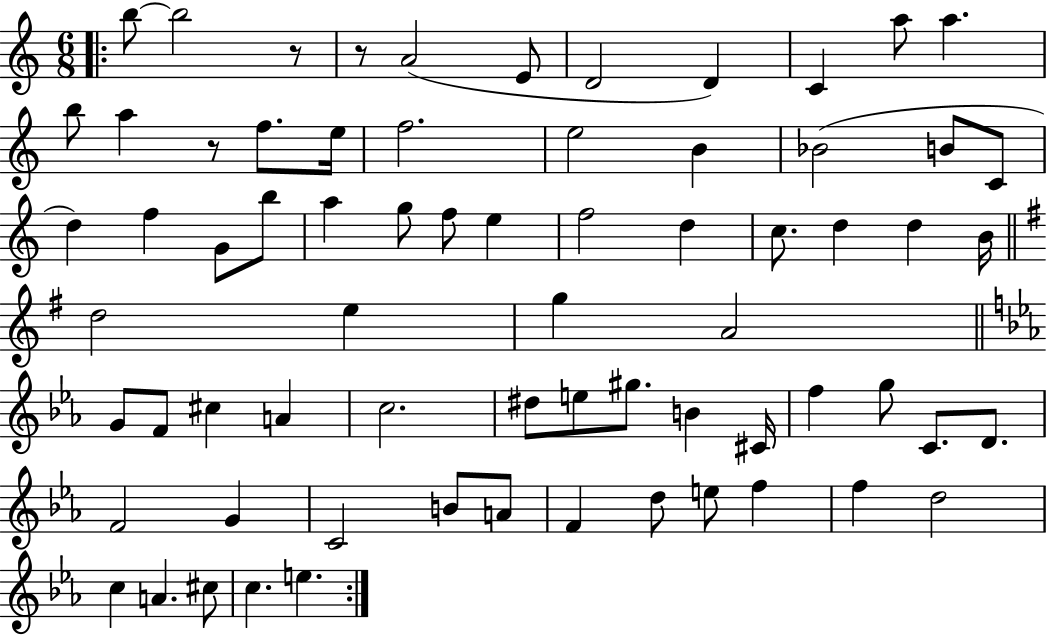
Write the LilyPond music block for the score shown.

{
  \clef treble
  \numericTimeSignature
  \time 6/8
  \key c \major
  \repeat volta 2 { \bar ".|:" b''8~ b''2 r8 | r8 a'2( e'8 | d'2 d'4) | c'4 a''8 a''4. | \break b''8 a''4 r8 f''8. e''16 | f''2. | e''2 b'4 | bes'2( b'8 c'8 | \break d''4) f''4 g'8 b''8 | a''4 g''8 f''8 e''4 | f''2 d''4 | c''8. d''4 d''4 b'16 | \break \bar "||" \break \key g \major d''2 e''4 | g''4 a'2 | \bar "||" \break \key ees \major g'8 f'8 cis''4 a'4 | c''2. | dis''8 e''8 gis''8. b'4 cis'16 | f''4 g''8 c'8. d'8. | \break f'2 g'4 | c'2 b'8 a'8 | f'4 d''8 e''8 f''4 | f''4 d''2 | \break c''4 a'4. cis''8 | c''4. e''4. | }
}